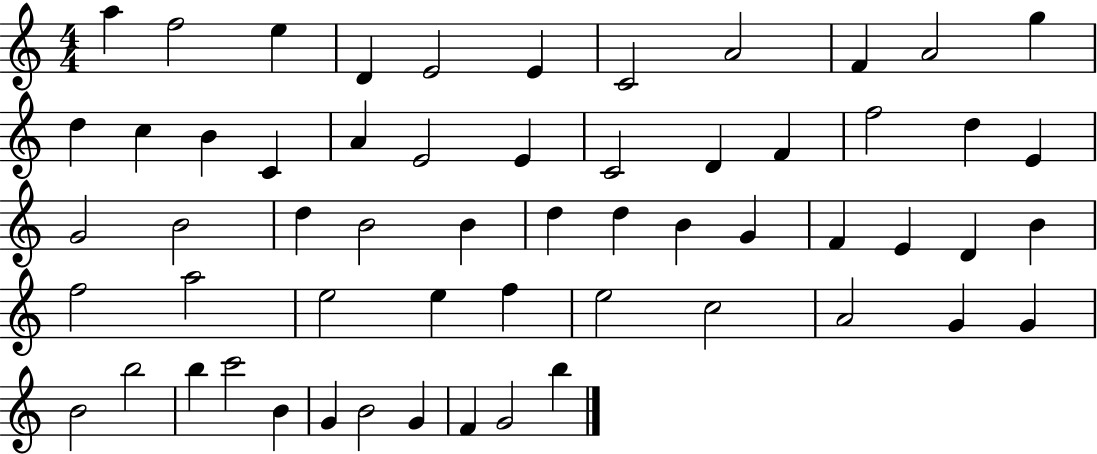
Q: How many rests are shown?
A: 0